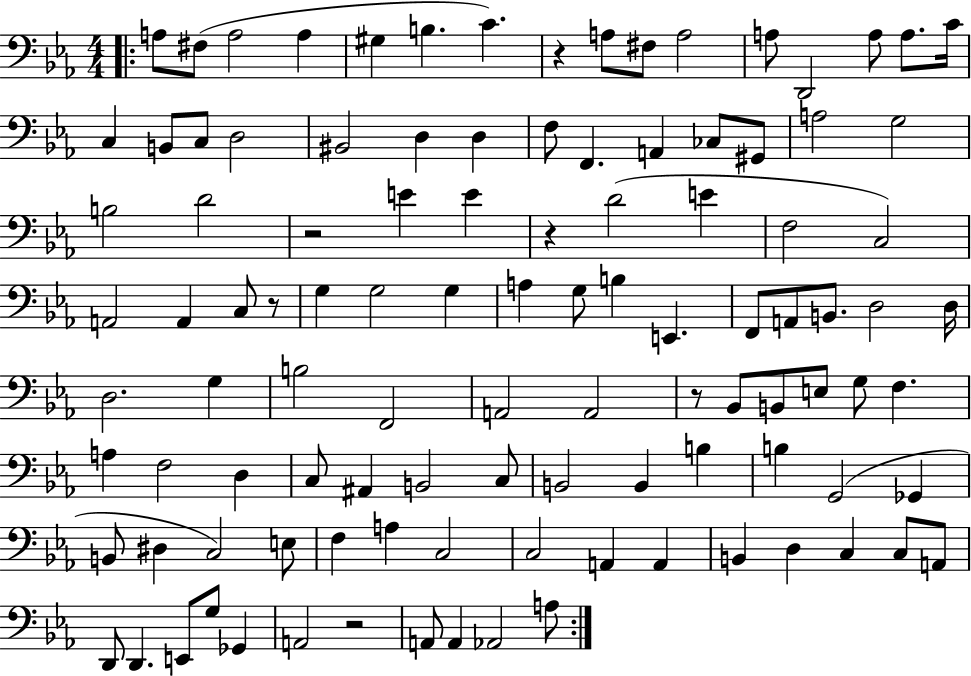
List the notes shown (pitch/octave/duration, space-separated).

A3/e F#3/e A3/h A3/q G#3/q B3/q. C4/q. R/q A3/e F#3/e A3/h A3/e D2/h A3/e A3/e. C4/s C3/q B2/e C3/e D3/h B#2/h D3/q D3/q F3/e F2/q. A2/q Cb3/e G#2/e A3/h G3/h B3/h D4/h R/h E4/q E4/q R/q D4/h E4/q F3/h C3/h A2/h A2/q C3/e R/e G3/q G3/h G3/q A3/q G3/e B3/q E2/q. F2/e A2/e B2/e. D3/h D3/s D3/h. G3/q B3/h F2/h A2/h A2/h R/e Bb2/e B2/e E3/e G3/e F3/q. A3/q F3/h D3/q C3/e A#2/q B2/h C3/e B2/h B2/q B3/q B3/q G2/h Gb2/q B2/e D#3/q C3/h E3/e F3/q A3/q C3/h C3/h A2/q A2/q B2/q D3/q C3/q C3/e A2/e D2/e D2/q. E2/e G3/e Gb2/q A2/h R/h A2/e A2/q Ab2/h A3/e